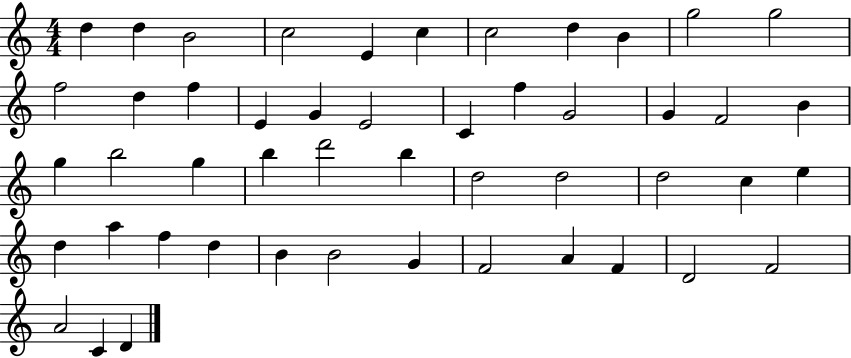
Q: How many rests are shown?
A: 0